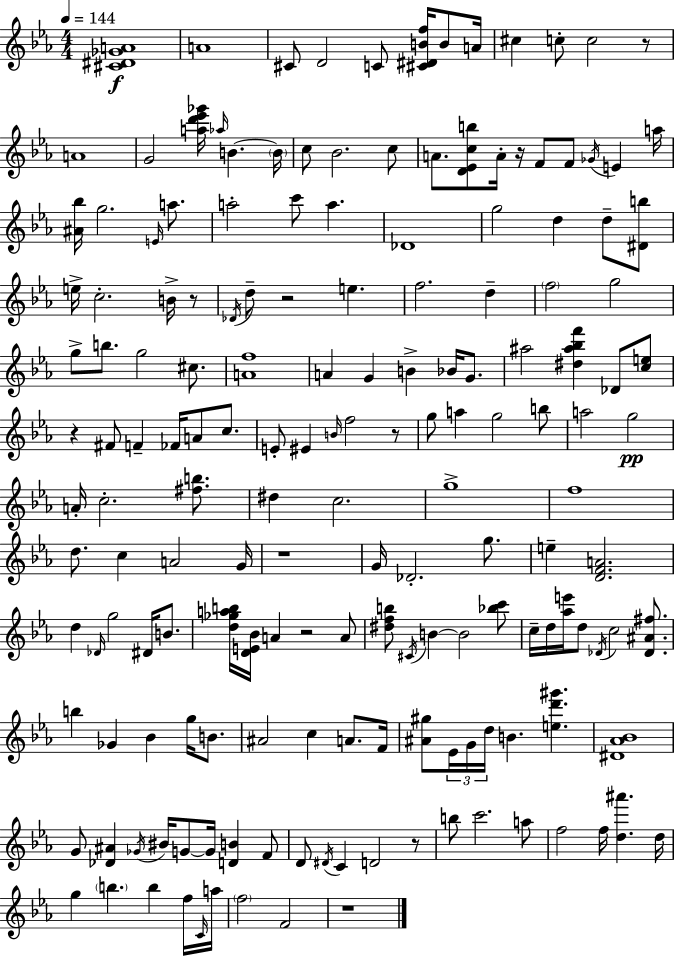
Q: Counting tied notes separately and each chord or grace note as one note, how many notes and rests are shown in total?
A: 169